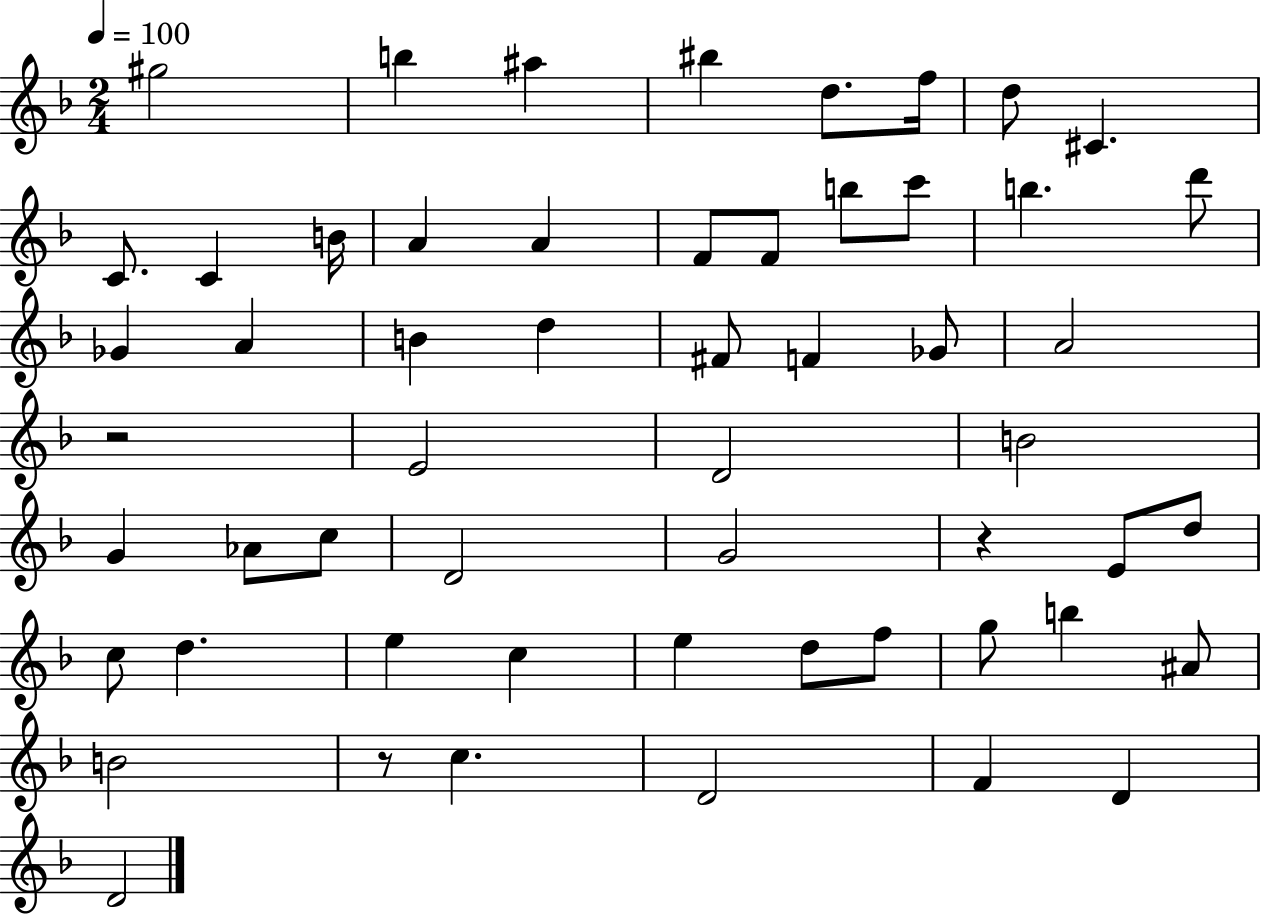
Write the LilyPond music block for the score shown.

{
  \clef treble
  \numericTimeSignature
  \time 2/4
  \key f \major
  \tempo 4 = 100
  gis''2 | b''4 ais''4 | bis''4 d''8. f''16 | d''8 cis'4. | \break c'8. c'4 b'16 | a'4 a'4 | f'8 f'8 b''8 c'''8 | b''4. d'''8 | \break ges'4 a'4 | b'4 d''4 | fis'8 f'4 ges'8 | a'2 | \break r2 | e'2 | d'2 | b'2 | \break g'4 aes'8 c''8 | d'2 | g'2 | r4 e'8 d''8 | \break c''8 d''4. | e''4 c''4 | e''4 d''8 f''8 | g''8 b''4 ais'8 | \break b'2 | r8 c''4. | d'2 | f'4 d'4 | \break d'2 | \bar "|."
}